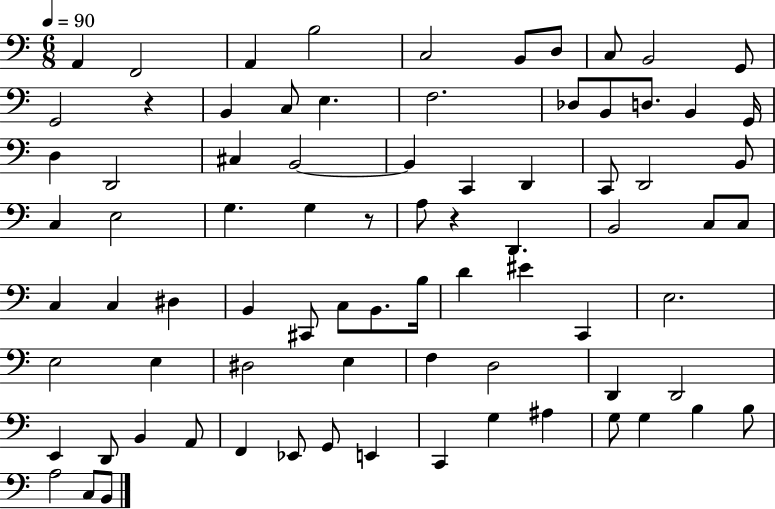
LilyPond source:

{
  \clef bass
  \numericTimeSignature
  \time 6/8
  \key c \major
  \tempo 4 = 90
  a,4 f,2 | a,4 b2 | c2 b,8 d8 | c8 b,2 g,8 | \break g,2 r4 | b,4 c8 e4. | f2. | des8 b,8 d8. b,4 g,16 | \break d4 d,2 | cis4 b,2~ | b,4 c,4 d,4 | c,8 d,2 b,8 | \break c4 e2 | g4. g4 r8 | a8 r4 d,4. | b,2 c8 c8 | \break c4 c4 dis4 | b,4 cis,8 c8 b,8. b16 | d'4 eis'4 c,4 | e2. | \break e2 e4 | dis2 e4 | f4 d2 | d,4 d,2 | \break e,4 d,8 b,4 a,8 | f,4 ees,8 g,8 e,4 | c,4 g4 ais4 | g8 g4 b4 b8 | \break a2 c8 b,8 | \bar "|."
}